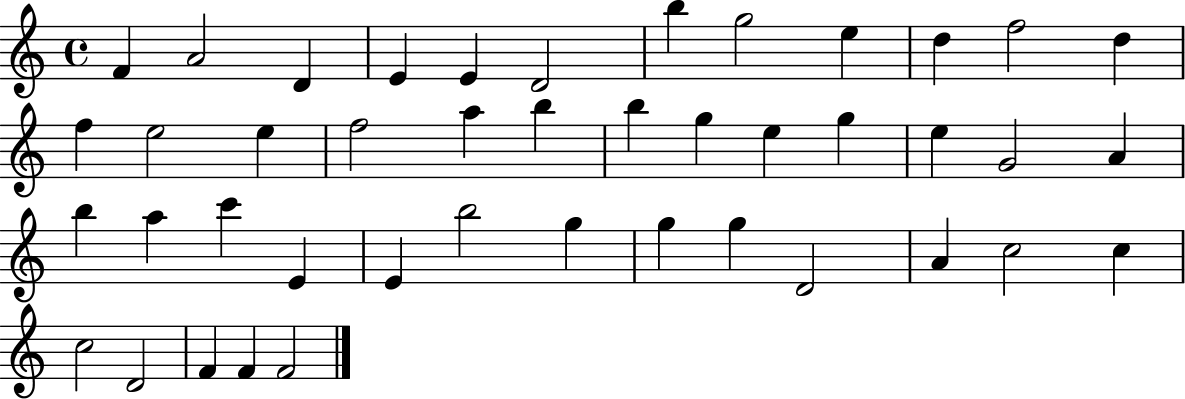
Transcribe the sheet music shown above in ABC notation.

X:1
T:
M:C
L:1/8
K:C
F2 A4 D2 | E2 E2 D4 | b2 g4 e2 | d2 f4 d2 |
f2 e4 e2 | f4 a2 b2 | b2 g2 e2 g2 | e2 G4 A2 |
b2 a2 c'2 E2 | E2 b4 g2 | g2 g2 D4 | A2 c4 c2 |
c4 D4 | F2 F2 F4 |]